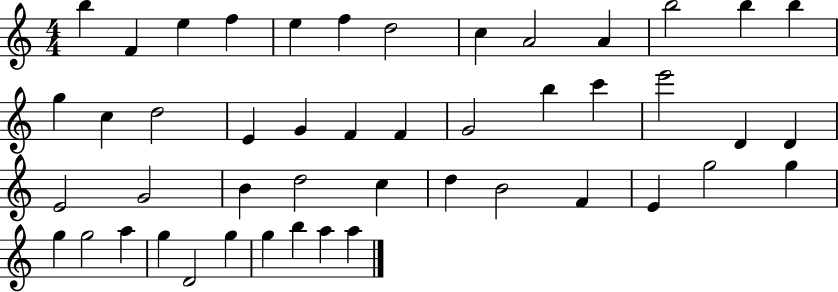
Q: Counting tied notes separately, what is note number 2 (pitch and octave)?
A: F4